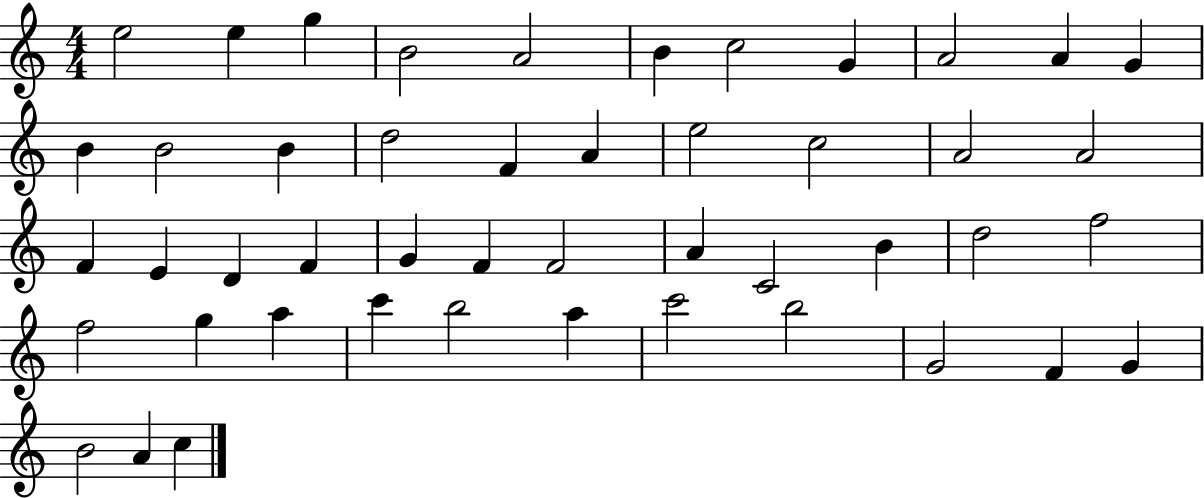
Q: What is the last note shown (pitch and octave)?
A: C5